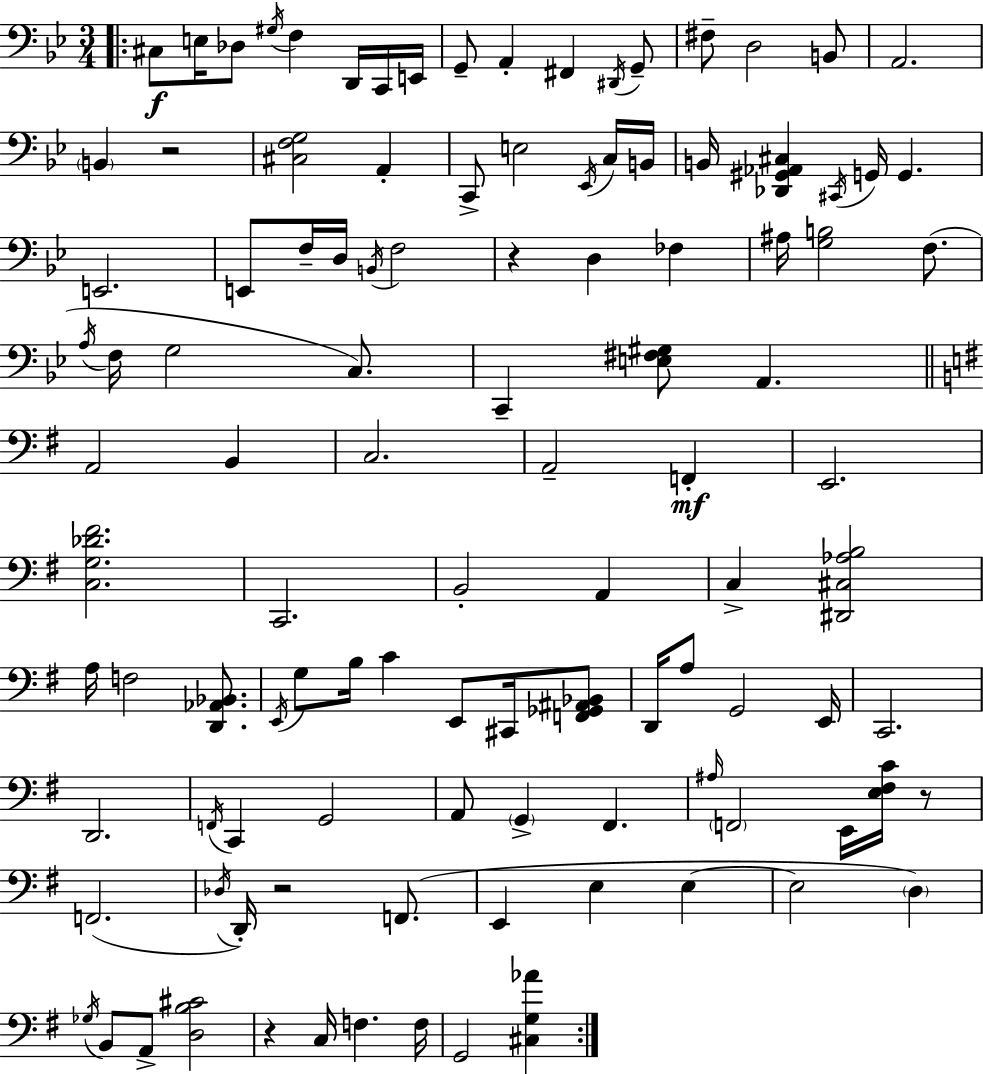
{
  \clef bass
  \numericTimeSignature
  \time 3/4
  \key bes \major
  \repeat volta 2 { \bar ".|:" cis8\f e16 des8 \acciaccatura { gis16 } f4 d,16 c,16 e,16 | g,8-- a,4-. fis,4 \acciaccatura { dis,16 } g,8-- | fis8-- d2 b,8 | a,2. | \break \parenthesize b,4 r2 | <cis f g>2 a,4-. | c,8-> e2 \acciaccatura { ees,16 } c16 b,16 | b,16 <des, gis, aes, cis>4 \acciaccatura { cis,16 } g,16 g,4. | \break e,2. | e,8 f16-- d16 \acciaccatura { b,16 } f2 | r4 d4 fes4 | ais16 <g b>2 f8.( | \break \acciaccatura { a16 } f16 g2 c8.) | c,4-- <e fis gis>8 a,4. | \bar "||" \break \key g \major a,2 b,4 | c2. | a,2-- f,4-.\mf | e,2. | \break <c g des' fis'>2. | c,2. | b,2-. a,4 | c4-> <dis, cis aes b>2 | \break a16 f2 <d, aes, bes,>8. | \acciaccatura { e,16 } g8 b16 c'4 e,8 cis,16 <f, ges, ais, bes,>8 | d,16 a8 g,2 e,16 | c,2. | \break d,2. | \acciaccatura { f,16 } c,4 g,2 | a,8 \parenthesize g,4-> fis,4. | \grace { ais16 } \parenthesize f,2 e,16 <e fis c'>16 r8 | \break f,2.( | \acciaccatura { des16 } d,16-.) r2 f,8.( | e,4 e4 e4~ | e2 \parenthesize d4) | \break \acciaccatura { ges16 } b,8 a,8-> <d b cis'>2 | r4 c16 f4. f16 | g,2 <cis g aes'>4 | }
}